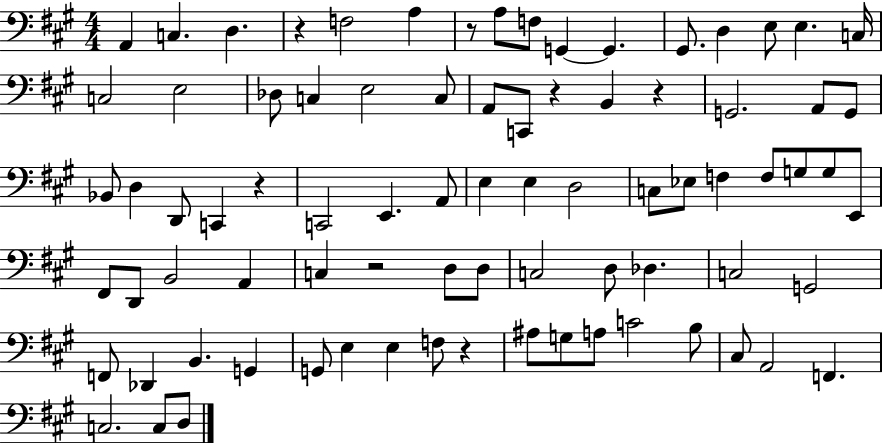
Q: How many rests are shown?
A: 7